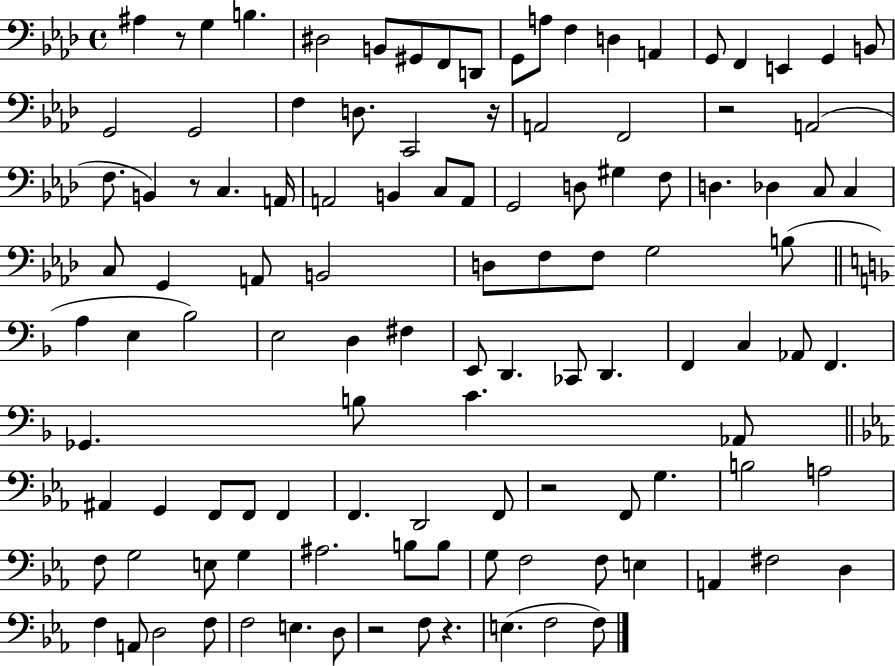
X:1
T:
M:C
L:1/8
K:Ab clef=bass
^A,2 z G,2 =B,3 | ^D,4 =B,, ^G,, F,, =D,, | G,, =A, F,2 =D,2 =A,,2 | G,, F,,2 =E,,2 G,,2 =B,, |
G,,4 G,,4 | F,2 =D,3/2 C,,4 z/2 | =A,,4 F,,4 | z4 (=A,,4 |
F,3/2 =B,,2) z C,3 =A,,/2 | =A,,4 =B,,2 C, =A,, | G,,4 =D, ^G,2 F, | =D,3 _D,2 C, C,2 |
C, G,,2 =A,, =B,,4 | =D, F, F, G,4 (=B, ||
K:F clef=bass
A,2 E,2 B,4) | E,4 D,2 ^F,2 | E,, D,,3 _C,, D,,3 | F,,2 C,2 _A,, F,,3 |
_G,,3 =B, C3 _A,, ||
K:Eb clef=bass
^A,,2 G,,2 F,, F,, F,,2 | F,,3 D,,4 F,, | z4 F,, G,3 | =B,4 =A,4 |
F, G,4 =E, G,2 | ^A,6 =B, =B, | G, F,4 F, =E,2 | =A,,2 ^F,4 D,2 |
F,2 =A,, D,4 F, | F,4 =E,3 D, | z4 F, z3 | (=E,3 F,4 F,) |]